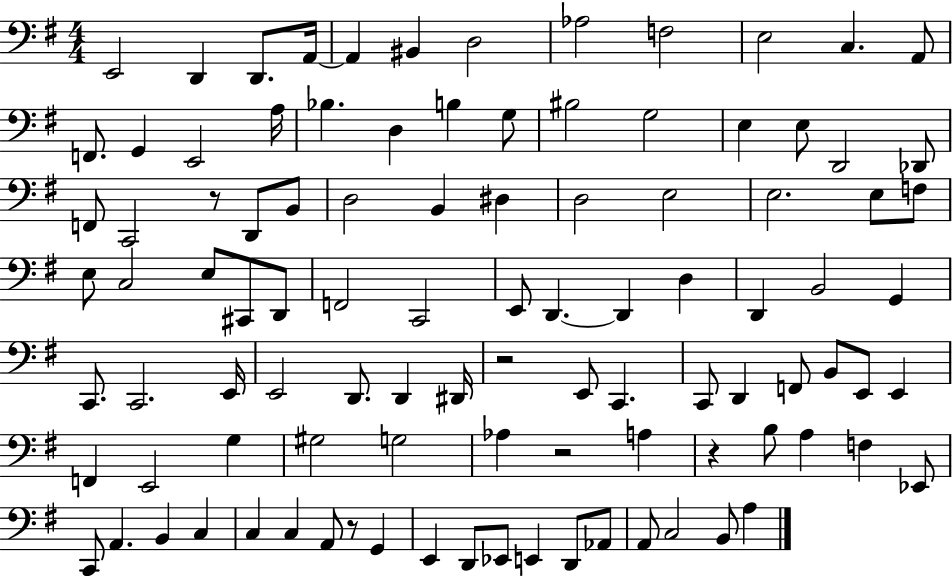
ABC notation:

X:1
T:
M:4/4
L:1/8
K:G clef=bass
E,,4 D,,2 D,,3/2 A,,/2- | A,,2 ^B,,2 D,4 | _A,4 =F,4 | E,4 C,3 A,, |
=F,,3/2 G,,2 E,,4 A,/2 | _B,3 D,2 =B,2 G, | ^B,4 G,4 | E,2 E, D,,4 _D,, |
=F,, C,,4 z D,, B,, | D,4 B,,2 ^D,2 | D,4 E,4 | E,6 E, =F, |
E, C,4 E, ^C,, D,, | =F,,4 C,,4 | E,, D,,3- D,,2 D,2 | D,,2 B,,4 G,,2 |
C,,3/2 C,,6 E,,/2 | E,,4 D,,3/2 D,,2 ^D,,/2 | z4 E,, C,,3 | C,, D,,2 =F,, B,, E,, E,,2 |
=F,,2 E,,4 G,2 | ^G,4 =G,4 | _A,2 z4 =A,2 | z2 B, A,2 =F,2 _E,, |
C,, A,,3 B,,2 C,2 | C,2 C,2 A,, z G,,2 | E,,2 D,, _E,, =E,,2 D,, _A,, | A,, C,4 B,, A,2 |]